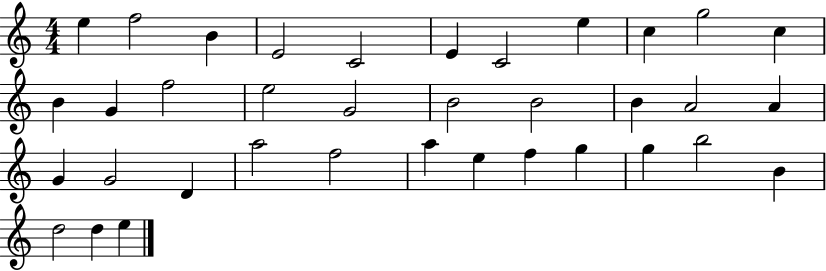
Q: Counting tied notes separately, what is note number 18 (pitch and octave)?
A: B4